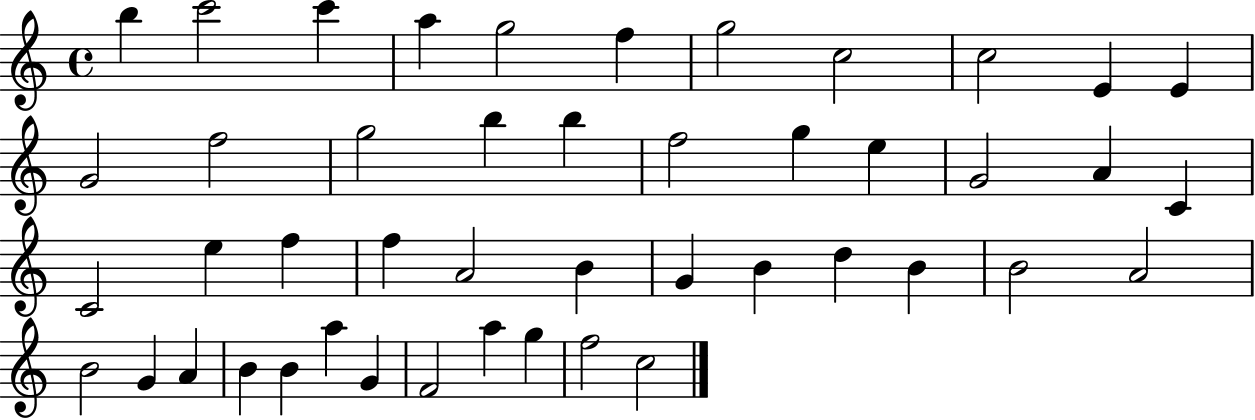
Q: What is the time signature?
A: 4/4